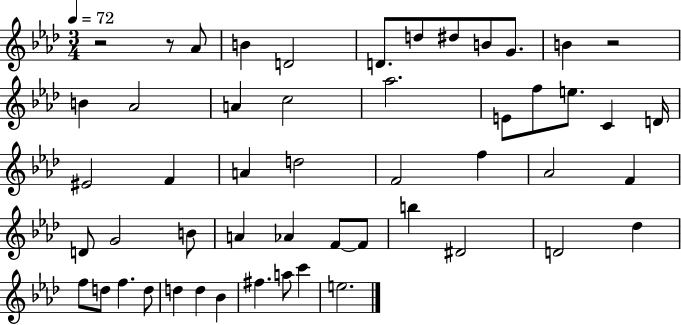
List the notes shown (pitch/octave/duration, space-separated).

R/h R/e Ab4/e B4/q D4/h D4/e. D5/e D#5/e B4/e G4/e. B4/q R/h B4/q Ab4/h A4/q C5/h Ab5/h. E4/e F5/e E5/e. C4/q D4/s E#4/h F4/q A4/q D5/h F4/h F5/q Ab4/h F4/q D4/e G4/h B4/e A4/q Ab4/q F4/e F4/e B5/q D#4/h D4/h Db5/q F5/e D5/e F5/q. D5/e D5/q D5/q Bb4/q F#5/q. A5/e C6/q E5/h.